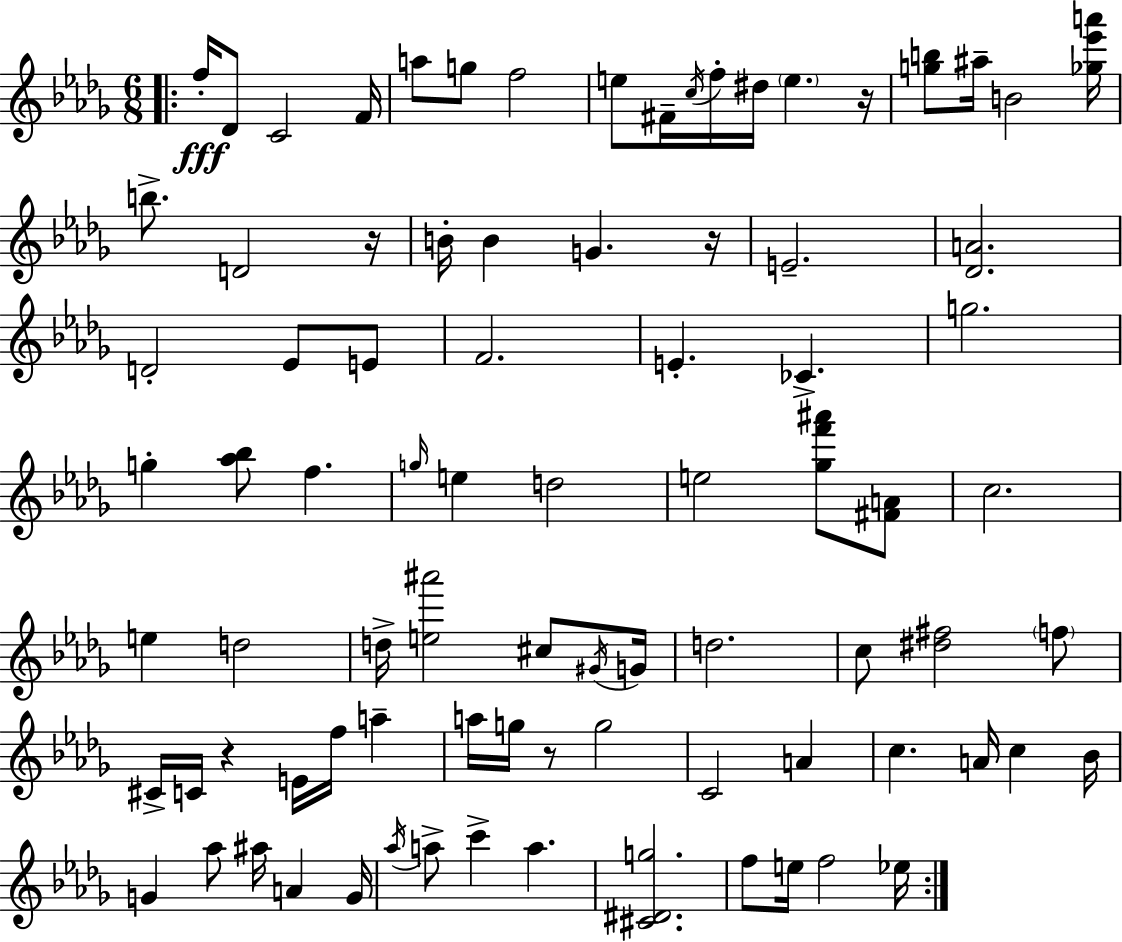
F5/s Db4/e C4/h F4/s A5/e G5/e F5/h E5/e F#4/s {C5/s} F5/s D#5/s E5/q. R/s [G5,B5]/e A#5/s B4/h [Gb5,Eb6,A6]/s B5/e. D4/h R/s B4/s B4/q G4/q. R/s E4/h. [Db4,A4]/h. D4/h Eb4/e E4/e F4/h. E4/q. Cb4/q. G5/h. G5/q [Ab5,Bb5]/e F5/q. {G5/s} E5/q D5/h E5/h [Gb5,F6,A#6]/e [F#4,A4]/e C5/h. E5/q D5/h D5/s [E5,A#6]/h C#5/e {G#4/s} G4/s D5/h. C5/e [D#5,F#5]/h F5/e C#4/s C4/s R/q E4/s F5/s A5/q A5/s G5/s R/e G5/h C4/h A4/q C5/q. A4/s C5/q Bb4/s G4/q Ab5/e A#5/s A4/q G4/s {Ab5/s} A5/e C6/q A5/q. [C#4,D#4,G5]/h. F5/e E5/s F5/h Eb5/s